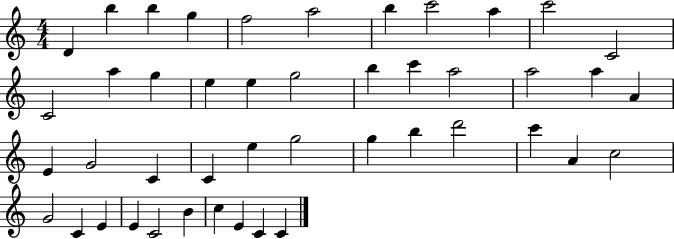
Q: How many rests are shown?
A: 0